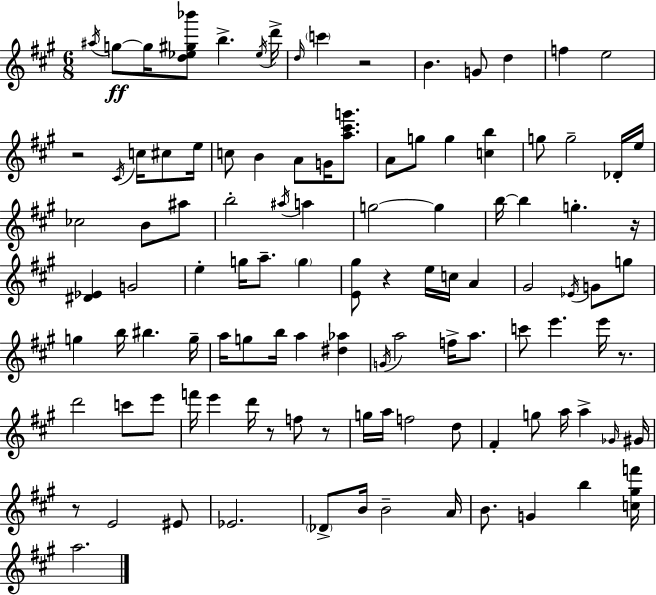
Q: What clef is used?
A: treble